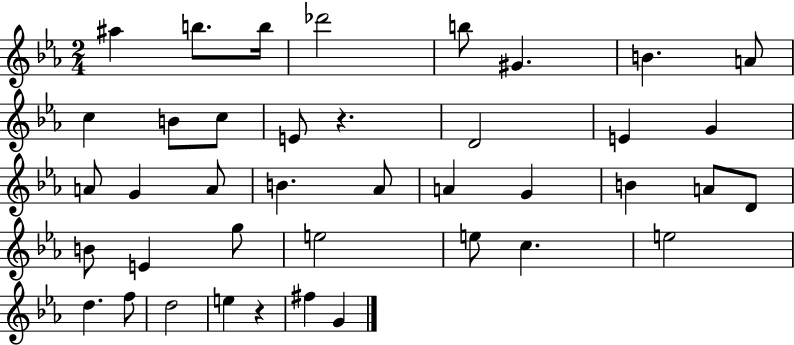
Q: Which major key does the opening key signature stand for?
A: Eb major